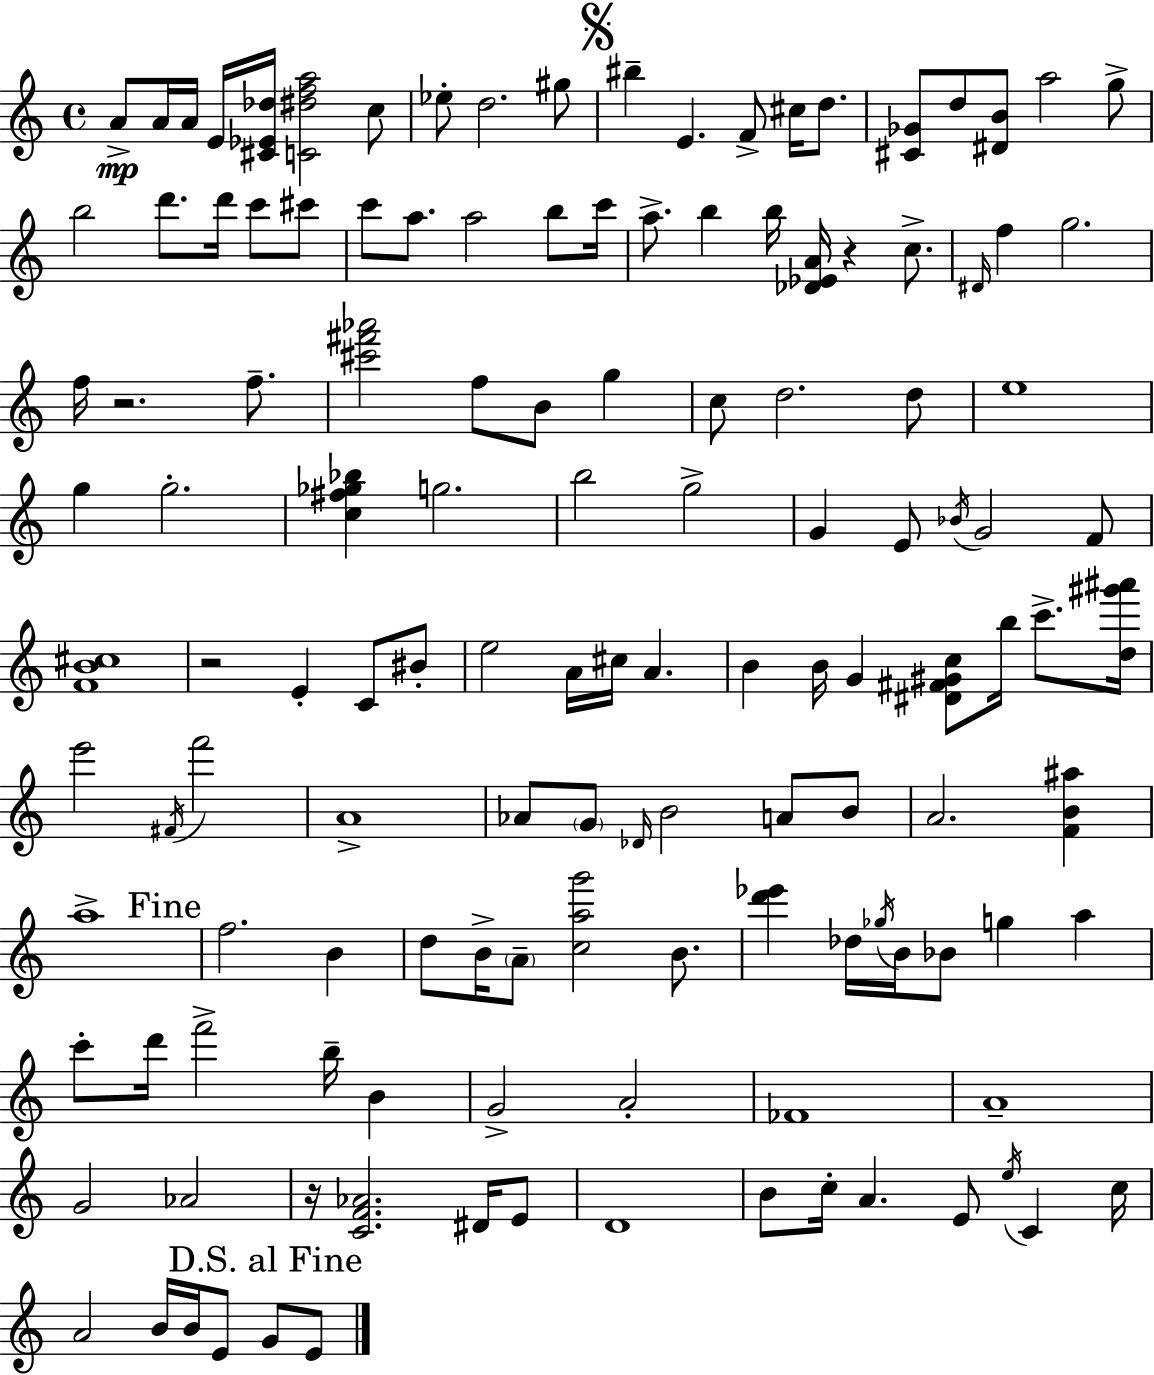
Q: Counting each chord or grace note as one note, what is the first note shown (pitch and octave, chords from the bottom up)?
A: A4